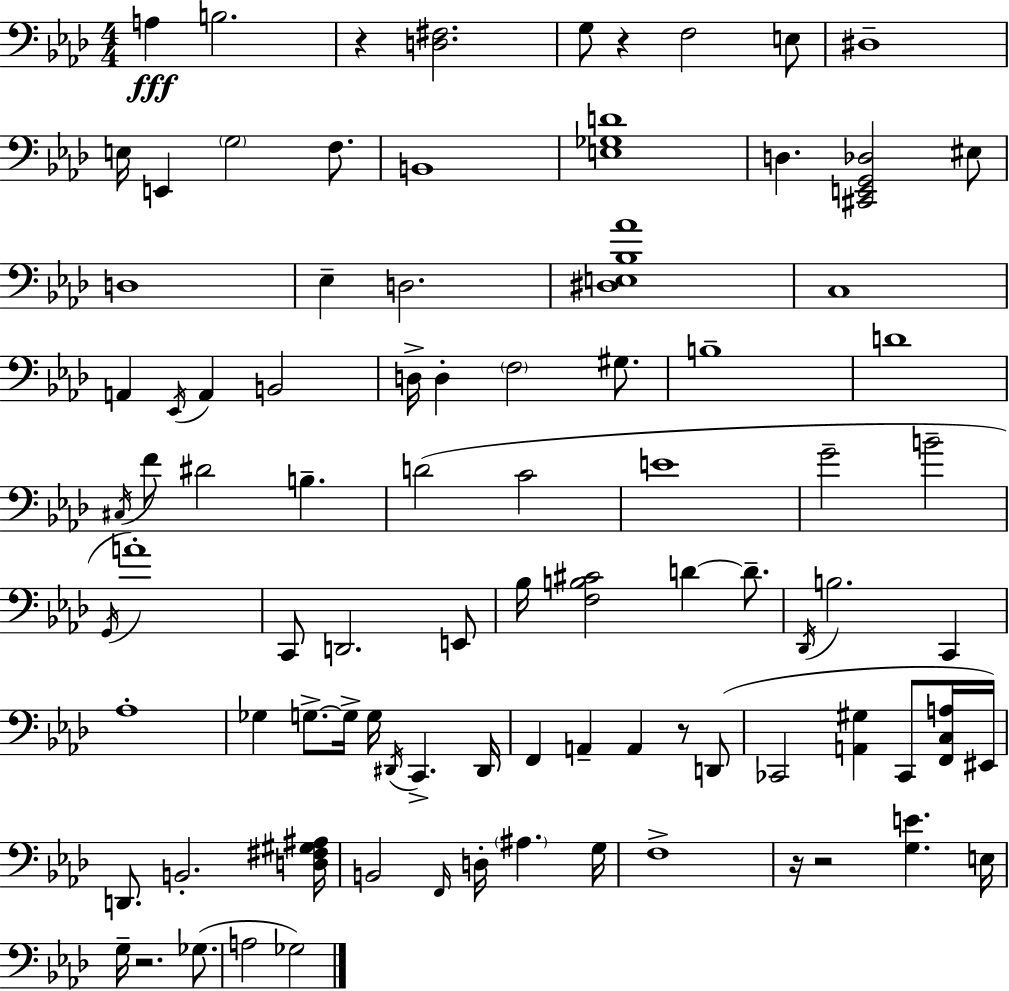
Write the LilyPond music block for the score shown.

{
  \clef bass
  \numericTimeSignature
  \time 4/4
  \key f \minor
  a4\fff b2. | r4 <d fis>2. | g8 r4 f2 e8 | dis1-- | \break e16 e,4 \parenthesize g2 f8. | b,1 | <e ges d'>1 | d4. <cis, e, g, des>2 eis8 | \break d1 | ees4-- d2. | <dis e bes aes'>1 | c1 | \break a,4 \acciaccatura { ees,16 } a,4 b,2 | d16-> d4-. \parenthesize f2 gis8. | b1-- | d'1 | \break \acciaccatura { cis16 } f'8 dis'2 b4.-- | d'2( c'2 | e'1 | g'2-- b'2-- | \break \acciaccatura { g,16 }) a'1-. | c,8 d,2. e,8 | bes16 <f b cis'>2 d'4~ d'8.-- | \acciaccatura { des,16 } b2. c,4 | \break aes1-. | ges4 g8.->~ g16-> g16 \acciaccatura { dis,16 } c,4.-> dis,16 | f,4 a,4-- a,4 r8 d,8( | ces,2 <a, gis>4 ces,8 <f, c a>16 eis,16) | \break d,8. b,2.-. <d fis gis ais>16 | b,2 \grace { f,16 } d16-. \parenthesize ais4. g16 | f1-> | r16 r2 <g e'>4. e16 | \break g16-- r2. ges8.( | a2 ges2) | \bar "|."
}